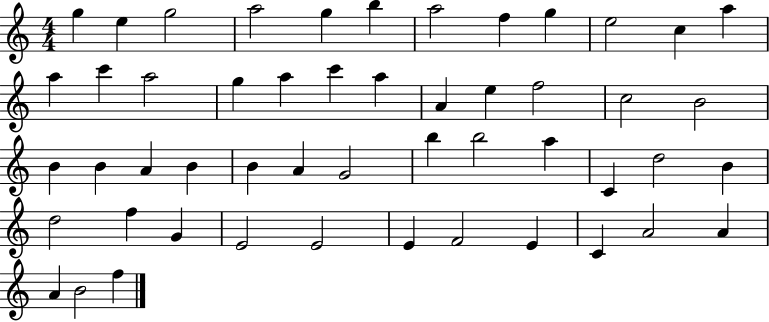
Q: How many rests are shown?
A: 0